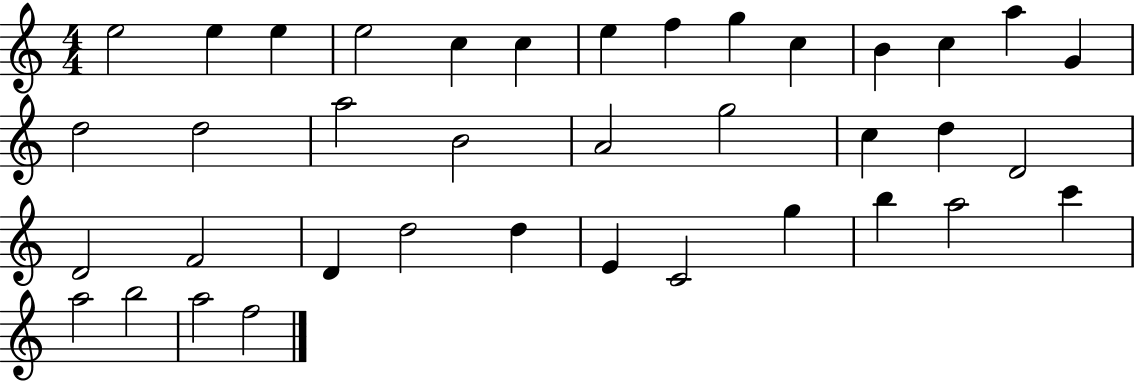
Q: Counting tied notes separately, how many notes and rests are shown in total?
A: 38